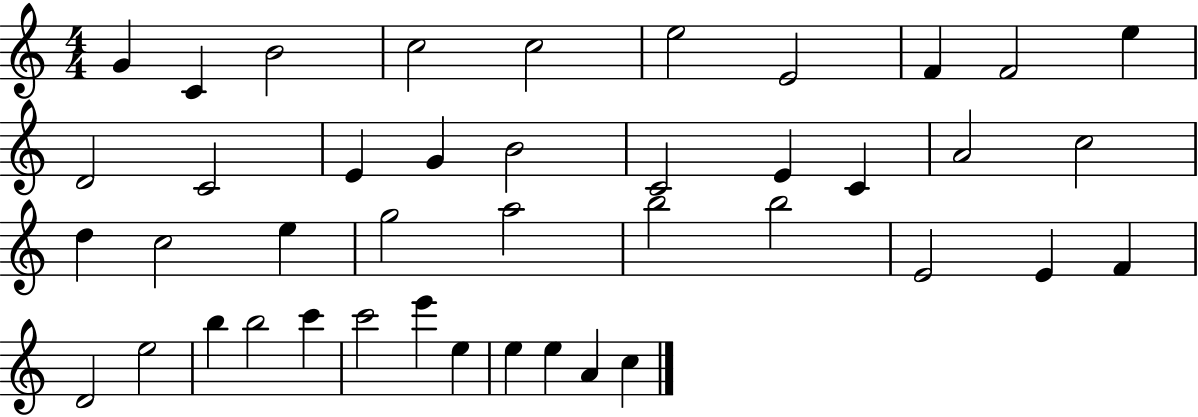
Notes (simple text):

G4/q C4/q B4/h C5/h C5/h E5/h E4/h F4/q F4/h E5/q D4/h C4/h E4/q G4/q B4/h C4/h E4/q C4/q A4/h C5/h D5/q C5/h E5/q G5/h A5/h B5/h B5/h E4/h E4/q F4/q D4/h E5/h B5/q B5/h C6/q C6/h E6/q E5/q E5/q E5/q A4/q C5/q